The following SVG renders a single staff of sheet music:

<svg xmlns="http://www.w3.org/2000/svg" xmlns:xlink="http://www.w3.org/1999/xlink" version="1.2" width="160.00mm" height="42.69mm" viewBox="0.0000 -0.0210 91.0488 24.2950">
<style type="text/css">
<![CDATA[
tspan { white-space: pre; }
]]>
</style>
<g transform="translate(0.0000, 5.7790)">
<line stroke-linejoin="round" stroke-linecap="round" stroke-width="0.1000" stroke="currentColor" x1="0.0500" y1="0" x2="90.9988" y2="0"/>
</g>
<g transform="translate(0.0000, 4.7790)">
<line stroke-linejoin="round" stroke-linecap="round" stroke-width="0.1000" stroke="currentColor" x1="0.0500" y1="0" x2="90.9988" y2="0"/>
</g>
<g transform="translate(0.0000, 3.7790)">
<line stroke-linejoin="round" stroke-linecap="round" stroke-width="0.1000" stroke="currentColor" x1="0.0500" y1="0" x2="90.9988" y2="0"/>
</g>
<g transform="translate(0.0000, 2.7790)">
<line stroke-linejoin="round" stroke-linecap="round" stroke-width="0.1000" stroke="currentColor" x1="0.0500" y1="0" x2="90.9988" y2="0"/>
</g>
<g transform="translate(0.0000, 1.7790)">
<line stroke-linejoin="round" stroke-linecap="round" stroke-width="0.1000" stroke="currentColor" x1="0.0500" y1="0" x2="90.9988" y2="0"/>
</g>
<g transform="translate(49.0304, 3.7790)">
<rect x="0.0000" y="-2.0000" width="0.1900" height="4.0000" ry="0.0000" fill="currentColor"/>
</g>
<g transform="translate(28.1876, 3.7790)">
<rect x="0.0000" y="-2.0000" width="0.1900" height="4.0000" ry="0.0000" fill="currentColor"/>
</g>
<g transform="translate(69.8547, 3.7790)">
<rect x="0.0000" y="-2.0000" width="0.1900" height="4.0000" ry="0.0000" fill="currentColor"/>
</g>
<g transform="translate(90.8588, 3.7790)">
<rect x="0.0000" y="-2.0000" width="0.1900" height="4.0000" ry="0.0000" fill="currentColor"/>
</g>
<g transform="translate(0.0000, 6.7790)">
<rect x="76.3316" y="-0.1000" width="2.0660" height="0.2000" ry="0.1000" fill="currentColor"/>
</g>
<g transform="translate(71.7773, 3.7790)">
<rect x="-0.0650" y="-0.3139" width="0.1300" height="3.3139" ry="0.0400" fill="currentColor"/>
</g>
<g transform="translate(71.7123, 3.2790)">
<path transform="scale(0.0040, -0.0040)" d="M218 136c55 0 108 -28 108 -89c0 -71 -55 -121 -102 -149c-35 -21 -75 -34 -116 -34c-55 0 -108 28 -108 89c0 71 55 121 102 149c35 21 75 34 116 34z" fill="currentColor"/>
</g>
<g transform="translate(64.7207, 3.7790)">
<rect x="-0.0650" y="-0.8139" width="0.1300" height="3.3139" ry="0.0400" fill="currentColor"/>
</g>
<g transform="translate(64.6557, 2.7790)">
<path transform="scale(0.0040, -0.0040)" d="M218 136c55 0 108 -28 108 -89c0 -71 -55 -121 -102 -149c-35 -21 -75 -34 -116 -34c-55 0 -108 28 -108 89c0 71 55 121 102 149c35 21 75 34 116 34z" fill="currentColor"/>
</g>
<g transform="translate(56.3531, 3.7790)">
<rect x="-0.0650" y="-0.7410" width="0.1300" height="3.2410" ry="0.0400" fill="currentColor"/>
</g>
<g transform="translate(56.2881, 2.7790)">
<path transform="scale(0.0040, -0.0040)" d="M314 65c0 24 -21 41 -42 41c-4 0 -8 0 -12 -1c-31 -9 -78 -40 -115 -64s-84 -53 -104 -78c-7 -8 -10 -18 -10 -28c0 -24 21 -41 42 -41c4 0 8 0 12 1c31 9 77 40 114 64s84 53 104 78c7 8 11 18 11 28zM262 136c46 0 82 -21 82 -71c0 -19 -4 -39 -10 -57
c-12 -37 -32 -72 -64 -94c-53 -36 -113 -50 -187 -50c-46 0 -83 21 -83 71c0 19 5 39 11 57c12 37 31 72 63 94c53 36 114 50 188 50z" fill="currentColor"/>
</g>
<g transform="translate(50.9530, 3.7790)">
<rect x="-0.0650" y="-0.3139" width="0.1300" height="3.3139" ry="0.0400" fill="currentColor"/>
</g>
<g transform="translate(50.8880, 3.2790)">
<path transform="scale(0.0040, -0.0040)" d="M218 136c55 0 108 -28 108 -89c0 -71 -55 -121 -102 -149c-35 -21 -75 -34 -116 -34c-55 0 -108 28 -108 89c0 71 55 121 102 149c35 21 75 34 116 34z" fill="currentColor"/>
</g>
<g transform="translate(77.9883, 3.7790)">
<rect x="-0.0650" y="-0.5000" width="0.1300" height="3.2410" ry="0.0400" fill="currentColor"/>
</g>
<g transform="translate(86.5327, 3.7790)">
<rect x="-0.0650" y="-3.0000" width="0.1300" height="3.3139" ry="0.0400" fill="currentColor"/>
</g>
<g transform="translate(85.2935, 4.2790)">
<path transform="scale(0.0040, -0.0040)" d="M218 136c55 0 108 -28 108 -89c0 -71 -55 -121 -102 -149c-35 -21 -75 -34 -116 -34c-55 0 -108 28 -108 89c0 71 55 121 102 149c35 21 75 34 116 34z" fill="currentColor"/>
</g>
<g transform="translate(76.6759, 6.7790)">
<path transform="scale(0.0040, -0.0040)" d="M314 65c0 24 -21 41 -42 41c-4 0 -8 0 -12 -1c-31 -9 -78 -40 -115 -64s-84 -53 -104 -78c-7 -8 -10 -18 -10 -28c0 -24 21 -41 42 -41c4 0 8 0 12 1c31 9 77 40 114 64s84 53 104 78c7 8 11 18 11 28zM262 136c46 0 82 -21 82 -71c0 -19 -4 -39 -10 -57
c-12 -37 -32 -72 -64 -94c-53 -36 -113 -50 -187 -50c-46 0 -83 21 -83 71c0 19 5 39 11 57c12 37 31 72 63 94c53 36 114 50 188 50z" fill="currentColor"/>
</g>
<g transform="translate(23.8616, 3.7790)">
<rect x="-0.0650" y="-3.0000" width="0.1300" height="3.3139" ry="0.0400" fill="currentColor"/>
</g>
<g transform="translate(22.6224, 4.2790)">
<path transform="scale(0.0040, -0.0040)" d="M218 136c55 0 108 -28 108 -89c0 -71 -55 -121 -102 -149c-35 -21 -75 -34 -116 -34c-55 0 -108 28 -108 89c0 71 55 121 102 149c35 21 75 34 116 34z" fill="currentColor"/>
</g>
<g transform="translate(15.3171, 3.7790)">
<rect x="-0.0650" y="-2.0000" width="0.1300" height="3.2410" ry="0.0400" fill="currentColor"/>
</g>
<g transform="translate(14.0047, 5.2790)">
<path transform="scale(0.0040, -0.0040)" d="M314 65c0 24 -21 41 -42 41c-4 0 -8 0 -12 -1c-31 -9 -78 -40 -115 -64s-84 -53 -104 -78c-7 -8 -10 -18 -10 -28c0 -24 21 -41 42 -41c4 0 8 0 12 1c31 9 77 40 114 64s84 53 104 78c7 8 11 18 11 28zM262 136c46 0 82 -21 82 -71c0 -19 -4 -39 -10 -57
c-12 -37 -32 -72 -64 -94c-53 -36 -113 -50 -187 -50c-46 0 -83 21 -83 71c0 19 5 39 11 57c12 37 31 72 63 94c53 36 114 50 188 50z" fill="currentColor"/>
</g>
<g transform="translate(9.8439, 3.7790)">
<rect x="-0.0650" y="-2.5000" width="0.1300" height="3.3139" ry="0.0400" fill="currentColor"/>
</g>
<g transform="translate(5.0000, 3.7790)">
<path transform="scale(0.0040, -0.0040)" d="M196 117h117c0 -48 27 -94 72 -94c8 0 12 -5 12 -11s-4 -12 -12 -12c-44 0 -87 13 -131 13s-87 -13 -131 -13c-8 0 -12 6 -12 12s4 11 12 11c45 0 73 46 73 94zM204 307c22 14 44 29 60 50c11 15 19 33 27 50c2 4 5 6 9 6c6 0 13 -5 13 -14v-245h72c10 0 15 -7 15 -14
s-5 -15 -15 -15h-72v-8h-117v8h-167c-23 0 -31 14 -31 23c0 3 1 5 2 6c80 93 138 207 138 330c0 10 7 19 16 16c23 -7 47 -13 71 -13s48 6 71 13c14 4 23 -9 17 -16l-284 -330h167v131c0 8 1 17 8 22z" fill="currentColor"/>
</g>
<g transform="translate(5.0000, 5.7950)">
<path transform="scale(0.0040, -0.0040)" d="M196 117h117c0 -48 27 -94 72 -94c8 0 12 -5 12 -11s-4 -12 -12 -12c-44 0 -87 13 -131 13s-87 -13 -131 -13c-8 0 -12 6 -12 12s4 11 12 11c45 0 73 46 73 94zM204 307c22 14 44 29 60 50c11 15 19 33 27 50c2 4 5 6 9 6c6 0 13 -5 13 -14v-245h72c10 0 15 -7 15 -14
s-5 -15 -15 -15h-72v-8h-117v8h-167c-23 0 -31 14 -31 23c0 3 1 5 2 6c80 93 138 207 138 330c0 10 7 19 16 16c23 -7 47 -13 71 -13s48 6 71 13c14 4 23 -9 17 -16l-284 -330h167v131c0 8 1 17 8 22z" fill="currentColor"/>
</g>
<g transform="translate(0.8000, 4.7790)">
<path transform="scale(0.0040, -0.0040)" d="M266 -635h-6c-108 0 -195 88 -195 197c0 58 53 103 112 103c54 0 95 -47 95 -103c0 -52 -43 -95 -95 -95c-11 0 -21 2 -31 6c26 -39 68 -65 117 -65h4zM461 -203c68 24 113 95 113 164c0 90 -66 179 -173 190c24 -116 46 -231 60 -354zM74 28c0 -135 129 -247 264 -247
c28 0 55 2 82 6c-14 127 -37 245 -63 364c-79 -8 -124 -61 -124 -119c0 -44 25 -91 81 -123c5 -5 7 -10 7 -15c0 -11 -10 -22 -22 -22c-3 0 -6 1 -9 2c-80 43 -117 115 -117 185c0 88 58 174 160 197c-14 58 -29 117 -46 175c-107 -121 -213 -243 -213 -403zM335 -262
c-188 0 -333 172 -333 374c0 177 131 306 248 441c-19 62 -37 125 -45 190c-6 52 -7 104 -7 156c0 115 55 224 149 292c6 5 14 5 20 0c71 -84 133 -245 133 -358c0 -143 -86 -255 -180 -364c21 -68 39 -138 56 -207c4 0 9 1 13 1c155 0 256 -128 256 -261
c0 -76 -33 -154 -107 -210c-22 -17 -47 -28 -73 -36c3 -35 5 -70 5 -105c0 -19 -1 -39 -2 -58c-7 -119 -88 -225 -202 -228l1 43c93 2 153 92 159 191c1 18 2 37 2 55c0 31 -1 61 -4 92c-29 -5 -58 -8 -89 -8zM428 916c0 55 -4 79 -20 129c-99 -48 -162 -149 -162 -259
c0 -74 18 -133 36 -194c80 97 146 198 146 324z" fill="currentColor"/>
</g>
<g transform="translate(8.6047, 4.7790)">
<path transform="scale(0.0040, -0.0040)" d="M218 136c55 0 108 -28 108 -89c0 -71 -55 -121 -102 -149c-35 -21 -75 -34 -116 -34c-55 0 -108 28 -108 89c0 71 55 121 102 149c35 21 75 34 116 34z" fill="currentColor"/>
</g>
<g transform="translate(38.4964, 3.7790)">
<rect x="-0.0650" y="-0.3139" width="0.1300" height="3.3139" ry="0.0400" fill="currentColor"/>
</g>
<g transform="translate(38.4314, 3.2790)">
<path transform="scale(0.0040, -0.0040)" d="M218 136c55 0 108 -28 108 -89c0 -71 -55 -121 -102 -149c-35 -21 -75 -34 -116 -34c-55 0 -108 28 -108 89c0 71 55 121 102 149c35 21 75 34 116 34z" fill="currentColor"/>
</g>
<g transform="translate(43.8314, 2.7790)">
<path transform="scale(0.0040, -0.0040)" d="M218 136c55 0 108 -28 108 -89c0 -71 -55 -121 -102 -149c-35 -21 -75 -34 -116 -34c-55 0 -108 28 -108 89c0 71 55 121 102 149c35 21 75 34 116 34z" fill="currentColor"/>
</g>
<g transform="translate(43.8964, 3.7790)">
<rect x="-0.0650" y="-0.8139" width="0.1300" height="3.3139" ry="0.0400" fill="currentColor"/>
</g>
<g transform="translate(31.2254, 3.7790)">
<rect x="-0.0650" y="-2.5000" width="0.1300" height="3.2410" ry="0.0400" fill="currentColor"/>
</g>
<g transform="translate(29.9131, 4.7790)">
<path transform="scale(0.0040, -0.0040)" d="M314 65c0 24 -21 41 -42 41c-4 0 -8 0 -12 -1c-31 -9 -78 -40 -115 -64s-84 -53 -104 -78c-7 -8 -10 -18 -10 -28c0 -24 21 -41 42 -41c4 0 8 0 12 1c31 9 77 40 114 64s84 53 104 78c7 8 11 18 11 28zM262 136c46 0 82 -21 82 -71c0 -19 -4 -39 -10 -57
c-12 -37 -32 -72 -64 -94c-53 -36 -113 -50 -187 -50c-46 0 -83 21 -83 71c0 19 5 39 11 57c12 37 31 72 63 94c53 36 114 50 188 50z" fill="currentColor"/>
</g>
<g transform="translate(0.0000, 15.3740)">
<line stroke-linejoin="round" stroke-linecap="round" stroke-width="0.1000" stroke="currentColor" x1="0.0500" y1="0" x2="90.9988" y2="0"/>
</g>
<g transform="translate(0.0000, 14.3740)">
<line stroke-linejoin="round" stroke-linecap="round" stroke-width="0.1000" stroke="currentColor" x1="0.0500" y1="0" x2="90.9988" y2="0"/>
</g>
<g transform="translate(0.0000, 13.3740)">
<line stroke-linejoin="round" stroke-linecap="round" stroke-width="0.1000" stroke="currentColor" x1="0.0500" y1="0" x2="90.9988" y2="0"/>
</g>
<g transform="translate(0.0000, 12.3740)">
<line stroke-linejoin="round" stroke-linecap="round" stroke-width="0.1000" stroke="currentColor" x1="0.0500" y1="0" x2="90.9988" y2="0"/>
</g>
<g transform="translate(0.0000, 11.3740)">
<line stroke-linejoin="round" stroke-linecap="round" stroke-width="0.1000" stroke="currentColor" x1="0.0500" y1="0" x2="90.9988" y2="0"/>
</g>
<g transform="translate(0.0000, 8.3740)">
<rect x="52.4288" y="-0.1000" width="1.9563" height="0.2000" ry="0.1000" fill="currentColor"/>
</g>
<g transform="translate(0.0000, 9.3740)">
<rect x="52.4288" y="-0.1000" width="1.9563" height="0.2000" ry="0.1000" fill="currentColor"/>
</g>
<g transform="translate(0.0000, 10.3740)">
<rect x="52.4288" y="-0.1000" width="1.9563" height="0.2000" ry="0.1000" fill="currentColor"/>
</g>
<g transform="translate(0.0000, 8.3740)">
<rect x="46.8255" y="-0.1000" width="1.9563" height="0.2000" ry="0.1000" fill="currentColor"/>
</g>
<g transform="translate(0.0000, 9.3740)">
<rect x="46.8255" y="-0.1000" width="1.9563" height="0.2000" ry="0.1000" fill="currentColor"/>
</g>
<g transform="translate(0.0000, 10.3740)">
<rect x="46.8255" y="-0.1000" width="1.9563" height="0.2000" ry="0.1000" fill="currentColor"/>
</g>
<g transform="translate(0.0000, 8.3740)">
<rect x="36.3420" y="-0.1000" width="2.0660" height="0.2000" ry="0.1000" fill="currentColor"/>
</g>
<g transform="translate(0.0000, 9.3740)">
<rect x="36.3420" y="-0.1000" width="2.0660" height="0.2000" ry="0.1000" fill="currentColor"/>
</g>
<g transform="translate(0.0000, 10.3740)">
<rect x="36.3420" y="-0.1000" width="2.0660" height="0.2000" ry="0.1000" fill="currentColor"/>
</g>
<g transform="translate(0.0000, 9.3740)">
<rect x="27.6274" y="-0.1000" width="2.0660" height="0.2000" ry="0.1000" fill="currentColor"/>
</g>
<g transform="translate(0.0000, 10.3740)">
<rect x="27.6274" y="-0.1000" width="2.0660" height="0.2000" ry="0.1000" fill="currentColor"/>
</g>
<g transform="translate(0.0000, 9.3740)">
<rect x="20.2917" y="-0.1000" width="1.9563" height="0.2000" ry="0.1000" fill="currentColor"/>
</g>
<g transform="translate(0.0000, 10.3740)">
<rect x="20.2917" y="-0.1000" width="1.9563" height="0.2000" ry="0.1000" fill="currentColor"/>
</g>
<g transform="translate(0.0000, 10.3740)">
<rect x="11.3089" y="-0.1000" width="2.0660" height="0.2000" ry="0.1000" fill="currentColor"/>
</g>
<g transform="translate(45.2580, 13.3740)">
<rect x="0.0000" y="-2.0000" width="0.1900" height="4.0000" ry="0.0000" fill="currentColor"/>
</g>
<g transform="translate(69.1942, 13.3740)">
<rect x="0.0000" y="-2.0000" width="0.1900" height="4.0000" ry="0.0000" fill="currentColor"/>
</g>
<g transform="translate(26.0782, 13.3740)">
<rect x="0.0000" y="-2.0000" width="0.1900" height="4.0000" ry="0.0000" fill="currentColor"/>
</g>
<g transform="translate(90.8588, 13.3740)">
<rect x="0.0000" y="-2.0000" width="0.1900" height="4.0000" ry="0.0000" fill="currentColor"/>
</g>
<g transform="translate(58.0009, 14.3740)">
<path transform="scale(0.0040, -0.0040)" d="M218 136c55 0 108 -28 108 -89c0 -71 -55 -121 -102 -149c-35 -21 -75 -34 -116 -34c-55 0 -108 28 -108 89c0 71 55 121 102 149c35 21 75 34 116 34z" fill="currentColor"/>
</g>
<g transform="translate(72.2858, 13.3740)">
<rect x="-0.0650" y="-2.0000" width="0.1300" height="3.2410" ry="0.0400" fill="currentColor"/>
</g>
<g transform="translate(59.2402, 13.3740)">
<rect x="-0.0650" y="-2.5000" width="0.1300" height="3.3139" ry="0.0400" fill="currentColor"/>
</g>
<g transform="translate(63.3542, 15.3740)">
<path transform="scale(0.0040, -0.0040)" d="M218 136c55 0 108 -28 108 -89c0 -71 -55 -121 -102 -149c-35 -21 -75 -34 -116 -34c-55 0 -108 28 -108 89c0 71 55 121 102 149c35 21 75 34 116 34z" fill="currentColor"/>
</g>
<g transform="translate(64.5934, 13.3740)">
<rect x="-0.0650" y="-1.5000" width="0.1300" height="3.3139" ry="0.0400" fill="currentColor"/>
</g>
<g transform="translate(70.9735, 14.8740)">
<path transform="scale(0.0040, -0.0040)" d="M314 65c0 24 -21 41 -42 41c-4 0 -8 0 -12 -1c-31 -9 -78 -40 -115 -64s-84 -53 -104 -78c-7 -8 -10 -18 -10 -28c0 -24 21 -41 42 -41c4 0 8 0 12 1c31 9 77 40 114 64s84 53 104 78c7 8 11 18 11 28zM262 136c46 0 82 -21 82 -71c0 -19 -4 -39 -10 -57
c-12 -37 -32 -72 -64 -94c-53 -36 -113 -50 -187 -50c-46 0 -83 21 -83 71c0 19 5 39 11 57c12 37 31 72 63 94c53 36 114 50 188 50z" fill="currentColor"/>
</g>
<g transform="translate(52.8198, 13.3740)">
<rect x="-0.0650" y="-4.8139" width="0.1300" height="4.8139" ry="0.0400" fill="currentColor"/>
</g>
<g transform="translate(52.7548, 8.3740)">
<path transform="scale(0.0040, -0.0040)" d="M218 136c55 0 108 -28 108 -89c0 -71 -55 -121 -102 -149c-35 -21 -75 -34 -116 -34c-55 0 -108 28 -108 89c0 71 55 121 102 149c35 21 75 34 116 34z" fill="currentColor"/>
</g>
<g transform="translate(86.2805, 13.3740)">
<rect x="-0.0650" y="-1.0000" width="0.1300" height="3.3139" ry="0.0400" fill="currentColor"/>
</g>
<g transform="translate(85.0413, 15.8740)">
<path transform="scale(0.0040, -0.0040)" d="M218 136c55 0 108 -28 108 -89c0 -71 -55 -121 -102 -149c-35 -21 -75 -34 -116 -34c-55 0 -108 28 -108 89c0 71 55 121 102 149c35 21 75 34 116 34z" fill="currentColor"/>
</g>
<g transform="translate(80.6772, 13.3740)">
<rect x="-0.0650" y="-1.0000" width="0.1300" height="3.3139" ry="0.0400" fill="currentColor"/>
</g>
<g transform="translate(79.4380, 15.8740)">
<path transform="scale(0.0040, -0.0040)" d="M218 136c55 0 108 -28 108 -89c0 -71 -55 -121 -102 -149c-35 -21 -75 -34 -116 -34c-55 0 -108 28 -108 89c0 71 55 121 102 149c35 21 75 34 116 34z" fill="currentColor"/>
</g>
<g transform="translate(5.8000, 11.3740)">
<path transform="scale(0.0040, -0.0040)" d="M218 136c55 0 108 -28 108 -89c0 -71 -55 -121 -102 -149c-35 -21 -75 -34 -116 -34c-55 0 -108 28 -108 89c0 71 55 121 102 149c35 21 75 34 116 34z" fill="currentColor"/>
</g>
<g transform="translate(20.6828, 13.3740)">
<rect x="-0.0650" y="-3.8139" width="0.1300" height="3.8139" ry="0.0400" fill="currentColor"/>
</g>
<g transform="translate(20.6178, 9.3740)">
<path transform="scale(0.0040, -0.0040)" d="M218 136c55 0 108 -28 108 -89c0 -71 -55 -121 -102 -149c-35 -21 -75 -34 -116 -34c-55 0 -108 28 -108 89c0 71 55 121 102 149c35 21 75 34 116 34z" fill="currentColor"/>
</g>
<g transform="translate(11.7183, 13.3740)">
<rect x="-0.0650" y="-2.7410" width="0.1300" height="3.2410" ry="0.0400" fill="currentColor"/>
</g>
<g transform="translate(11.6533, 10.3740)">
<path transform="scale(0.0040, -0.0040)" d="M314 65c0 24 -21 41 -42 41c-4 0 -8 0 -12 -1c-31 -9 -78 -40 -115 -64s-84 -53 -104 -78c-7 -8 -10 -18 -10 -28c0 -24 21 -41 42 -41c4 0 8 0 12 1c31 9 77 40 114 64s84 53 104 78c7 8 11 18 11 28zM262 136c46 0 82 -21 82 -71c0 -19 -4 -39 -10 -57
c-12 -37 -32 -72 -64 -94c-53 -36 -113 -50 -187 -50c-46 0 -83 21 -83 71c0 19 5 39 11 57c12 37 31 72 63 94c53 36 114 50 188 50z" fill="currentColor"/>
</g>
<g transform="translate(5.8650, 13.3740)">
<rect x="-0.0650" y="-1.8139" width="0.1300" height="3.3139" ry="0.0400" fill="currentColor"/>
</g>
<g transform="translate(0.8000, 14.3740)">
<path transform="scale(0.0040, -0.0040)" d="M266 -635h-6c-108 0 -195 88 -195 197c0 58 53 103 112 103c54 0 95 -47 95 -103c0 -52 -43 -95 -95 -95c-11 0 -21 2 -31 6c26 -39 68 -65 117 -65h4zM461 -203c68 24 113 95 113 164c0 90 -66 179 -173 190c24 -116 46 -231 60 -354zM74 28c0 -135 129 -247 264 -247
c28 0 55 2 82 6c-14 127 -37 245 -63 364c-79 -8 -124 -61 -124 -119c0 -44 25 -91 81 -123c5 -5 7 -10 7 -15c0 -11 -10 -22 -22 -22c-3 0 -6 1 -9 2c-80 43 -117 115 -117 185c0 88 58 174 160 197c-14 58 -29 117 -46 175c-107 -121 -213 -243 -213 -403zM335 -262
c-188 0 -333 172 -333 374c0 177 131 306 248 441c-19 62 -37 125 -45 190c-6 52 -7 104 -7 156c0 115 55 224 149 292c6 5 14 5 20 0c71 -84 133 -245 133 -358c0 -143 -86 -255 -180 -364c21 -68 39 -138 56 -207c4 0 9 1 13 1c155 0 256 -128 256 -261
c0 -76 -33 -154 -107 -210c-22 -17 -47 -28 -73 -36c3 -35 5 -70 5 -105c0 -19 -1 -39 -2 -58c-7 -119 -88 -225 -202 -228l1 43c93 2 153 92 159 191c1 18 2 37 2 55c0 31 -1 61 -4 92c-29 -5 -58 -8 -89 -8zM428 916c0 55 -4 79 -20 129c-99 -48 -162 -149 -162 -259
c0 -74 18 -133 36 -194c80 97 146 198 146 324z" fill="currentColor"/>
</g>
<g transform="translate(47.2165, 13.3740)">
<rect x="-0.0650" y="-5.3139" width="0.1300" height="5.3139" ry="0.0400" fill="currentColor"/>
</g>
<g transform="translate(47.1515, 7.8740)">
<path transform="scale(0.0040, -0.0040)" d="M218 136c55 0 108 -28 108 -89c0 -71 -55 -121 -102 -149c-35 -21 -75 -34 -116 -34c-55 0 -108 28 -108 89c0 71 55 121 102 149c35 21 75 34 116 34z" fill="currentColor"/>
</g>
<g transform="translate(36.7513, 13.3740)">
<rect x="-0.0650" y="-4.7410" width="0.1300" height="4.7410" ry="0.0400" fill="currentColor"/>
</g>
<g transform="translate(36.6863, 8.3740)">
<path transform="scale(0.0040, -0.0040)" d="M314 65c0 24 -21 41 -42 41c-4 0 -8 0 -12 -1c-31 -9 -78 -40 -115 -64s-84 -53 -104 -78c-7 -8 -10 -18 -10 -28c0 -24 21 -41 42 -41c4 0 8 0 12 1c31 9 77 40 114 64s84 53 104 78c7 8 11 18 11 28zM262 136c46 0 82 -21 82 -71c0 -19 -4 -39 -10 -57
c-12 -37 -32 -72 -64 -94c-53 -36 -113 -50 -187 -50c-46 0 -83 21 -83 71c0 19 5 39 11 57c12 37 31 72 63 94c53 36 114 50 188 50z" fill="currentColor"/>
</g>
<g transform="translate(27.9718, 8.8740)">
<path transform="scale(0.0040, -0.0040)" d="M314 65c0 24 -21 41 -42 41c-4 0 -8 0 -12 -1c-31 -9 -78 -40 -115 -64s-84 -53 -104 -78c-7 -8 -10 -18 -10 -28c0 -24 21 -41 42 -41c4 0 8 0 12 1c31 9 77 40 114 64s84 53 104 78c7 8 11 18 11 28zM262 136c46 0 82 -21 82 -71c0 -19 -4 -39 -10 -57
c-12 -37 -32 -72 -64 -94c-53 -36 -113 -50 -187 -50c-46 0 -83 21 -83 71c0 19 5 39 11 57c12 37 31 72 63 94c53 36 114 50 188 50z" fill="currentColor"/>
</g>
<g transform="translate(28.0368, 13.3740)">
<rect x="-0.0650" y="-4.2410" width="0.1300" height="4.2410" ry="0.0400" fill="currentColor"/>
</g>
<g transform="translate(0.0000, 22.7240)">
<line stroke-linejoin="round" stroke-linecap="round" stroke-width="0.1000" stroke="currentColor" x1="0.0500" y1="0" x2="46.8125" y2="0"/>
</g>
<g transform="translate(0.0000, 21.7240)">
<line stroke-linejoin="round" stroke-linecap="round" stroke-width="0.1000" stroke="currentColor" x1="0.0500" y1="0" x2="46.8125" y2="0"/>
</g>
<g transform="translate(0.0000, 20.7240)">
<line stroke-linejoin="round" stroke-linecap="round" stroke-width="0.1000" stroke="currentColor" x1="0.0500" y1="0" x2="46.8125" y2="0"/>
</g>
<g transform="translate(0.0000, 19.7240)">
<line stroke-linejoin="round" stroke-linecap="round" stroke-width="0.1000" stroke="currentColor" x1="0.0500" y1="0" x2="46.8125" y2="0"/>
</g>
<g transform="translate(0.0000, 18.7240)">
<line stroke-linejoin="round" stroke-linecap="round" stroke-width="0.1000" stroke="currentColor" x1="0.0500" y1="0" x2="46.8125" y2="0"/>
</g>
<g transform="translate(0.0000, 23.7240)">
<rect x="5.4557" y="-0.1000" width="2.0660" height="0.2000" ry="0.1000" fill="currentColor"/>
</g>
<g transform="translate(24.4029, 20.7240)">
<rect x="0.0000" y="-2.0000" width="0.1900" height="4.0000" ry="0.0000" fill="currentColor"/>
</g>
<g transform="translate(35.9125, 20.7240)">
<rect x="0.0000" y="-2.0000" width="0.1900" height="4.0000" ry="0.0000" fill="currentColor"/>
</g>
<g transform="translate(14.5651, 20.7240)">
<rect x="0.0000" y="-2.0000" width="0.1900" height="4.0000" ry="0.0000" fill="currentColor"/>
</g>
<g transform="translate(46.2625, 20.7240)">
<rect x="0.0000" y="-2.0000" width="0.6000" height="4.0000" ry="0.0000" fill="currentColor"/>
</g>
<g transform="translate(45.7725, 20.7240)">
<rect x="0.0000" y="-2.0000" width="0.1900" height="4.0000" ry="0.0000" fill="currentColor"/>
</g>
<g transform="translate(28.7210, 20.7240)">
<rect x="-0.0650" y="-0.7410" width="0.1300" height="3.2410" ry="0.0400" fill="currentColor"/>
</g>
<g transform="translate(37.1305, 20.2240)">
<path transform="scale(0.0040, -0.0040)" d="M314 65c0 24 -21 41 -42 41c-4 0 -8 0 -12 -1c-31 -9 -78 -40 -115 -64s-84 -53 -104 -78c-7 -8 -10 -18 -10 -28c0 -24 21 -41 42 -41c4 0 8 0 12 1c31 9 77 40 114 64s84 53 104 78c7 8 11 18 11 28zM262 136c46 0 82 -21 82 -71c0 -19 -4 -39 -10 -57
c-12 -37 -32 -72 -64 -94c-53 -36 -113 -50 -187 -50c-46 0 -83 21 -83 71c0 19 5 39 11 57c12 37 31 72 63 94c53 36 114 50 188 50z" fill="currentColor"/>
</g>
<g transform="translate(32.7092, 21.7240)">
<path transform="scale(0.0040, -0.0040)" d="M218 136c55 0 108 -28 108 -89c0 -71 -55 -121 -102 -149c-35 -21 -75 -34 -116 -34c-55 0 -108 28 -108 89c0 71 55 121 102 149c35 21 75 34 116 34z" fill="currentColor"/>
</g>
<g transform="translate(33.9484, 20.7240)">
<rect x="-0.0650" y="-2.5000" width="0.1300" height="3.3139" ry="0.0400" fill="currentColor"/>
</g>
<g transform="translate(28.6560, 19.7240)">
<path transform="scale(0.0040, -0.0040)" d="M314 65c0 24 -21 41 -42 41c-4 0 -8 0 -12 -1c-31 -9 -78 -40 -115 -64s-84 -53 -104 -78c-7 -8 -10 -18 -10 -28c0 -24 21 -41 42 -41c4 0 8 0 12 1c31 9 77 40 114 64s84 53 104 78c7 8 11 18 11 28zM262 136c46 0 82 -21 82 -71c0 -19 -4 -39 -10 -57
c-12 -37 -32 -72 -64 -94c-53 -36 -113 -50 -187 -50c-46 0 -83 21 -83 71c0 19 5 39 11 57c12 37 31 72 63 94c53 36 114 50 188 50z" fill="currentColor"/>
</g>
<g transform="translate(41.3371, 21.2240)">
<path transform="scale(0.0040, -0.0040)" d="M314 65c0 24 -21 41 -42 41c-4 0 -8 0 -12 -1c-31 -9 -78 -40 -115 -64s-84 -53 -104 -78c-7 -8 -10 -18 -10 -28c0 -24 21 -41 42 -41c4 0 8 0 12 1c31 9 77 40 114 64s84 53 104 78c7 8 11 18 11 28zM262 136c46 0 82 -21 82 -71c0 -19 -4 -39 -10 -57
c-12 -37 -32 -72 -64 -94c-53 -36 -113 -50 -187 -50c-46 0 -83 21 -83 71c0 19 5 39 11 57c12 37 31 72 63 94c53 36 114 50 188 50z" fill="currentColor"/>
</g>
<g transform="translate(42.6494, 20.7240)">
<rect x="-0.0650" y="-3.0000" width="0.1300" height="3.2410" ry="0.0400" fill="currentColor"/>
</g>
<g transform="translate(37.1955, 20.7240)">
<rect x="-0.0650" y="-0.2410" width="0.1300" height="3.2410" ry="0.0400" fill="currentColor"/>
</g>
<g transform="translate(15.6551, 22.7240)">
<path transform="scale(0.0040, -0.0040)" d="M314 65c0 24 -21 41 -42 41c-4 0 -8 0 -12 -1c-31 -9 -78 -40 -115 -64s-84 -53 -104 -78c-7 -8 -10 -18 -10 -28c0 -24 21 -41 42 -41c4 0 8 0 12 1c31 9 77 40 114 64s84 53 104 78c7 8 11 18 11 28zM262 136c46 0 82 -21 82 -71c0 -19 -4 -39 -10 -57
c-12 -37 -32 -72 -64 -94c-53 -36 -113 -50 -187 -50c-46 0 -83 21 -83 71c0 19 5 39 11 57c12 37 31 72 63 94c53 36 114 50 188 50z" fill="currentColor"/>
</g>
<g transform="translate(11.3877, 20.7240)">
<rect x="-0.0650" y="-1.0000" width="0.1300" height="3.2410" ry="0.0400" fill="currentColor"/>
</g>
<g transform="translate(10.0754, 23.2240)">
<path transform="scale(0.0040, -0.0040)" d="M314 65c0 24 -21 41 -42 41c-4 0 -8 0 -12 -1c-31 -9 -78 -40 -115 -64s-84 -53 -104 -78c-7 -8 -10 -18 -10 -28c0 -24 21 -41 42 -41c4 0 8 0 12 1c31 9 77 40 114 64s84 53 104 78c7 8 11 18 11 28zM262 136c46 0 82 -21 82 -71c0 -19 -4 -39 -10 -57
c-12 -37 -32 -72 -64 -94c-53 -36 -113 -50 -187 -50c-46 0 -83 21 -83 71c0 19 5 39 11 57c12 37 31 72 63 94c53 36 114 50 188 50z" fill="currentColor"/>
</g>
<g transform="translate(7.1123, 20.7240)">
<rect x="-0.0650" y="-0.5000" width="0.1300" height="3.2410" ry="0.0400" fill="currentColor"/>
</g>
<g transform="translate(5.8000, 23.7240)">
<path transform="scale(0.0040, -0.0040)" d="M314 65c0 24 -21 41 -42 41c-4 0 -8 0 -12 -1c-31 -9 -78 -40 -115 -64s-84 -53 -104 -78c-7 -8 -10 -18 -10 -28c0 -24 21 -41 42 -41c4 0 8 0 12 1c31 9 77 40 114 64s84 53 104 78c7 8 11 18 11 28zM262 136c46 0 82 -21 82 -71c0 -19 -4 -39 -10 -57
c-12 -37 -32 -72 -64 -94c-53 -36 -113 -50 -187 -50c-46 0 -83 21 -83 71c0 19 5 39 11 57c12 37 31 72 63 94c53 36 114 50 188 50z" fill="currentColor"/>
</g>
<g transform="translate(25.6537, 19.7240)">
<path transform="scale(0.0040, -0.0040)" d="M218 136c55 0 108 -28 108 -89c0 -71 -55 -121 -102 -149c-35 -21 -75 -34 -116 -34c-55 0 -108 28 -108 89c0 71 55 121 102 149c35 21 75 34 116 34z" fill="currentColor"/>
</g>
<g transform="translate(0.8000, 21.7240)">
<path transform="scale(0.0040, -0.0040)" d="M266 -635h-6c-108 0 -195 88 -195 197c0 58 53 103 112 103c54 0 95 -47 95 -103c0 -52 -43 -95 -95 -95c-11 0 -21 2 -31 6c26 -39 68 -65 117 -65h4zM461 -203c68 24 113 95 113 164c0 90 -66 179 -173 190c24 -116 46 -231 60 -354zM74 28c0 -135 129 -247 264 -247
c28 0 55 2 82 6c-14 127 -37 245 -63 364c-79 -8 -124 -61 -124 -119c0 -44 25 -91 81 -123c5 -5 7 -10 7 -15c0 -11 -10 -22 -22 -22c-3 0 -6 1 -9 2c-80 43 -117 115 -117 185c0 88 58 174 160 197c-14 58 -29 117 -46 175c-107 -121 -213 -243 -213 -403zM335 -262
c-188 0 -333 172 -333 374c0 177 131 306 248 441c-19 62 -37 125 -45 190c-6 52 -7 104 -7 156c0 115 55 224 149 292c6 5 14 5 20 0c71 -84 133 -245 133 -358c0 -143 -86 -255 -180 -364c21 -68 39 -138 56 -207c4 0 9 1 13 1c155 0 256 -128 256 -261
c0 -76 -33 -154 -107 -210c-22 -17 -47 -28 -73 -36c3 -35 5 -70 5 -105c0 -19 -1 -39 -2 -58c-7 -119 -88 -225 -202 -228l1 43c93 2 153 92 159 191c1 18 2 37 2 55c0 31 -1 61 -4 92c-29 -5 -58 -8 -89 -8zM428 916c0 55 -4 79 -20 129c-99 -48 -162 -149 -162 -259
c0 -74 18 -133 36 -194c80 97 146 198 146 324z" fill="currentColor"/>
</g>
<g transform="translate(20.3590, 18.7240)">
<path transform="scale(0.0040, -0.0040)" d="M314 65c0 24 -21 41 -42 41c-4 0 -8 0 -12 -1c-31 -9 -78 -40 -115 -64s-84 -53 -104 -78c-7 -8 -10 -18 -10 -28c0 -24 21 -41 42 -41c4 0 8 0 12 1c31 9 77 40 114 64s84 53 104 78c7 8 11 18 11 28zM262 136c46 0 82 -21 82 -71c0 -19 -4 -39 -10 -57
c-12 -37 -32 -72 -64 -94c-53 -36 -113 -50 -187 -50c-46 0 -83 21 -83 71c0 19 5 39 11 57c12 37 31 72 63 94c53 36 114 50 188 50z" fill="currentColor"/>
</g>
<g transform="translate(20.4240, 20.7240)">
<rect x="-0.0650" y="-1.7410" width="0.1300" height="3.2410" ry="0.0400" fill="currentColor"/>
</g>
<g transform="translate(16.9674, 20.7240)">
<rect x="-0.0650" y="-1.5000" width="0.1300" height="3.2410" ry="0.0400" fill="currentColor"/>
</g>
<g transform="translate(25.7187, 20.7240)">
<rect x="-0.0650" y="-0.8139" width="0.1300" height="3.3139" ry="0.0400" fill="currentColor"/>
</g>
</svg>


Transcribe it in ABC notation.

X:1
T:
M:4/4
L:1/8
K:C
G2 F4 A2 | G4 c2 d2 | c2 d4 d2 | c2 C4 A2 |
f2 a4 c'2 | d'4 e'4 | f'2 e'2 G2 E2 | F4 D2 D2 |
C4 D4 | E4 f4 | d2 d4 G2 | c4 A4 |]